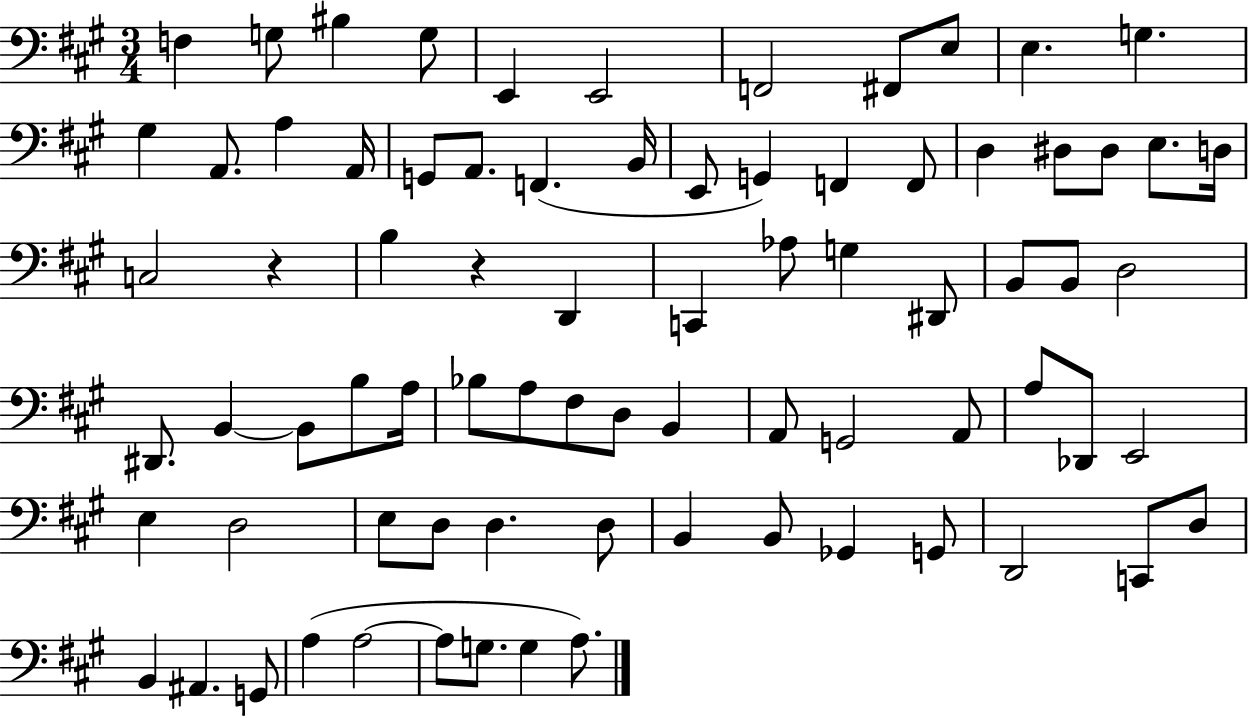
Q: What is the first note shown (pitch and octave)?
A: F3